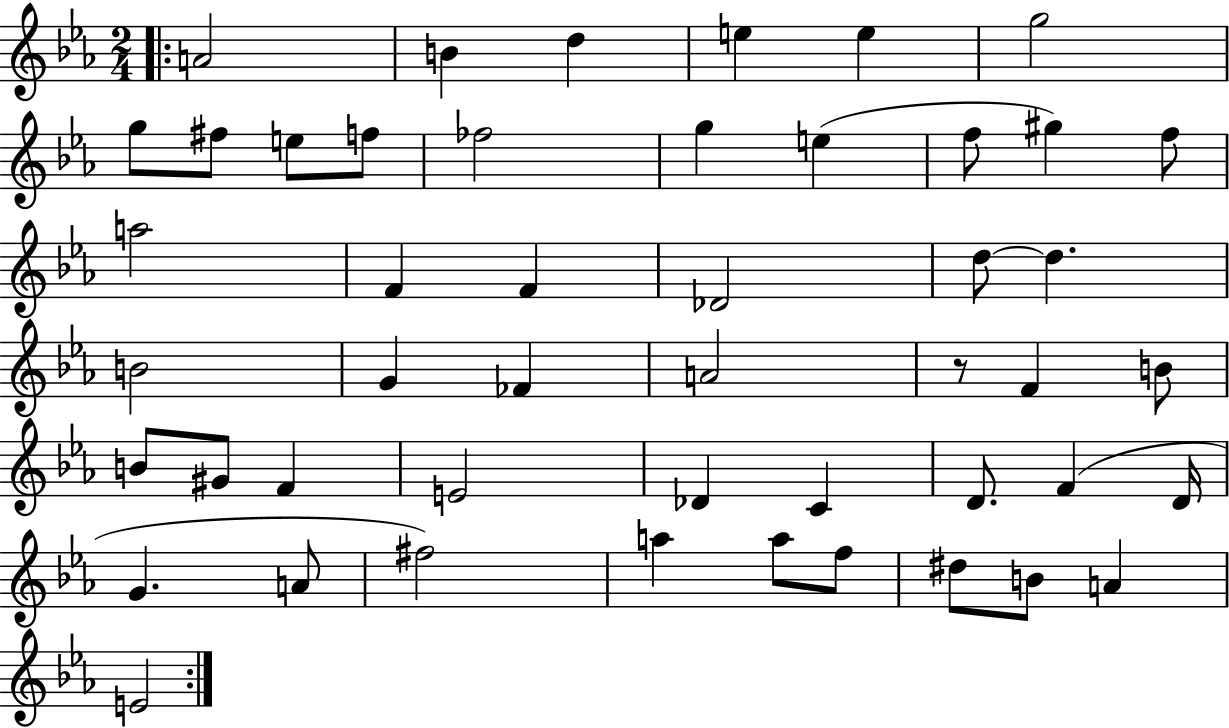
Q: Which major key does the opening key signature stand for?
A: Eb major